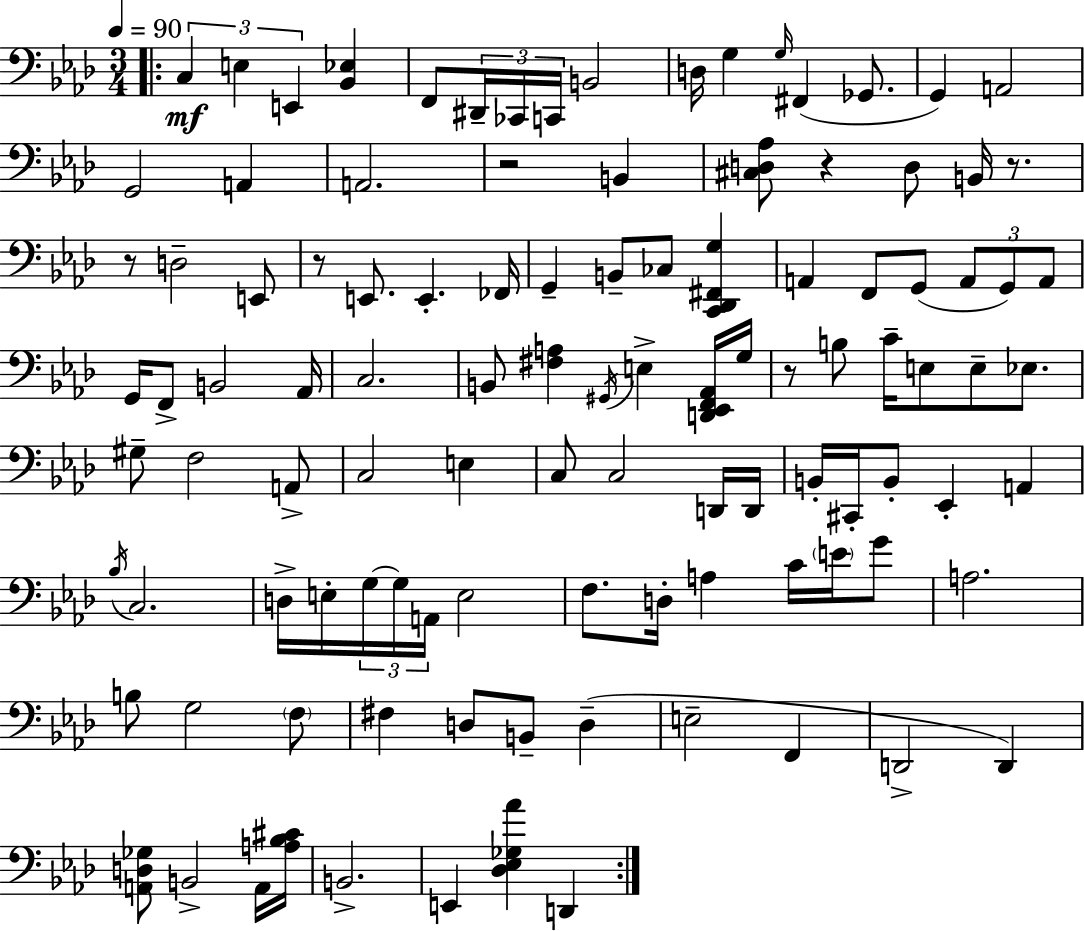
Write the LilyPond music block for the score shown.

{
  \clef bass
  \numericTimeSignature
  \time 3/4
  \key aes \major
  \tempo 4 = 90
  \repeat volta 2 { \bar ".|:" \tuplet 3/2 { c4\mf e4 e,4 } <bes, ees>4 | f,8 \tuplet 3/2 { dis,16-- ces,16 c,16 } b,2 | d16 g4 \grace { g16 } fis,4( ges,8. | g,4) a,2 | \break g,2 a,4 | a,2. | r2 b,4 | <cis d aes>8 r4 d8 b,16 r8. | \break r8 d2-- e,8 | r8 e,8. e,4.-. fes,16 | g,4-- b,8-- ces8 <c, des, fis, g>4 | a,4 f,8 g,8( \tuplet 3/2 { a,8 g,8) a,8 } | \break g,16 f,8-> b,2 aes,16 | c2. | b,8 <fis a>4 \acciaccatura { gis,16 } e4-> <d, ees, f, aes,>16 g16 | r8 b8 c'16-- e8 e8-- ees8. | \break gis8-- f2 a,8-> | c2 e4 | c8 c2 d,16 d,16 | b,16-. cis,16-. b,8-. ees,4-. a,4 | \break \acciaccatura { bes16 } c2. | d16-> e16-. \tuplet 3/2 { g16~ g16 a,16 } e2 | f8. d16-. a4 c'16 \parenthesize e'16 g'8 | a2. | \break b8 g2 \parenthesize f8 | fis4 d8 b,8-- d4--( | e2-- f,4 | d,2-> d,4) | \break <a, d ges>8 b,2-> a,16 <a bes cis'>16 | b,2.-> | e,4 <des ees ges aes'>4 d,4 | }
}